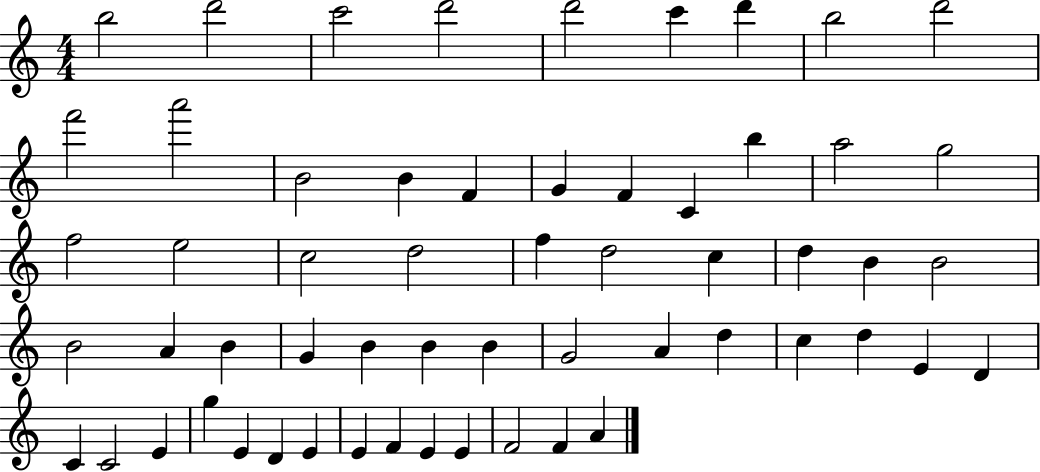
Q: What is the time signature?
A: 4/4